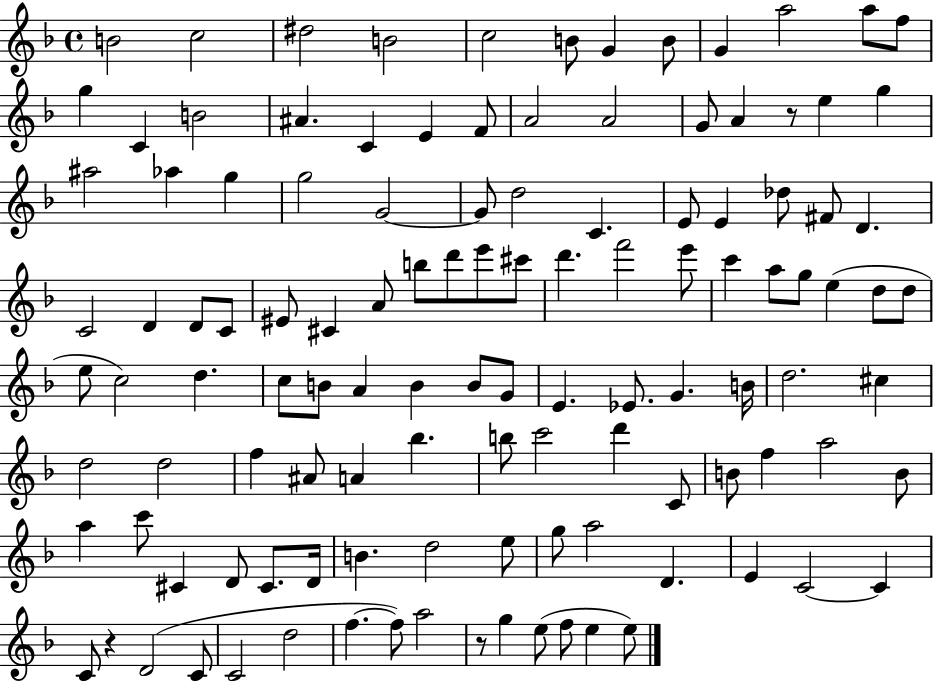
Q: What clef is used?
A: treble